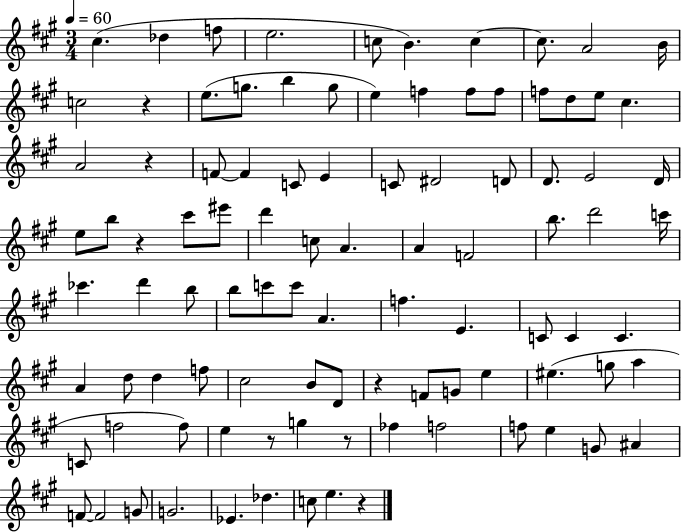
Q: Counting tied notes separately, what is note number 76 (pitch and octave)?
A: G5